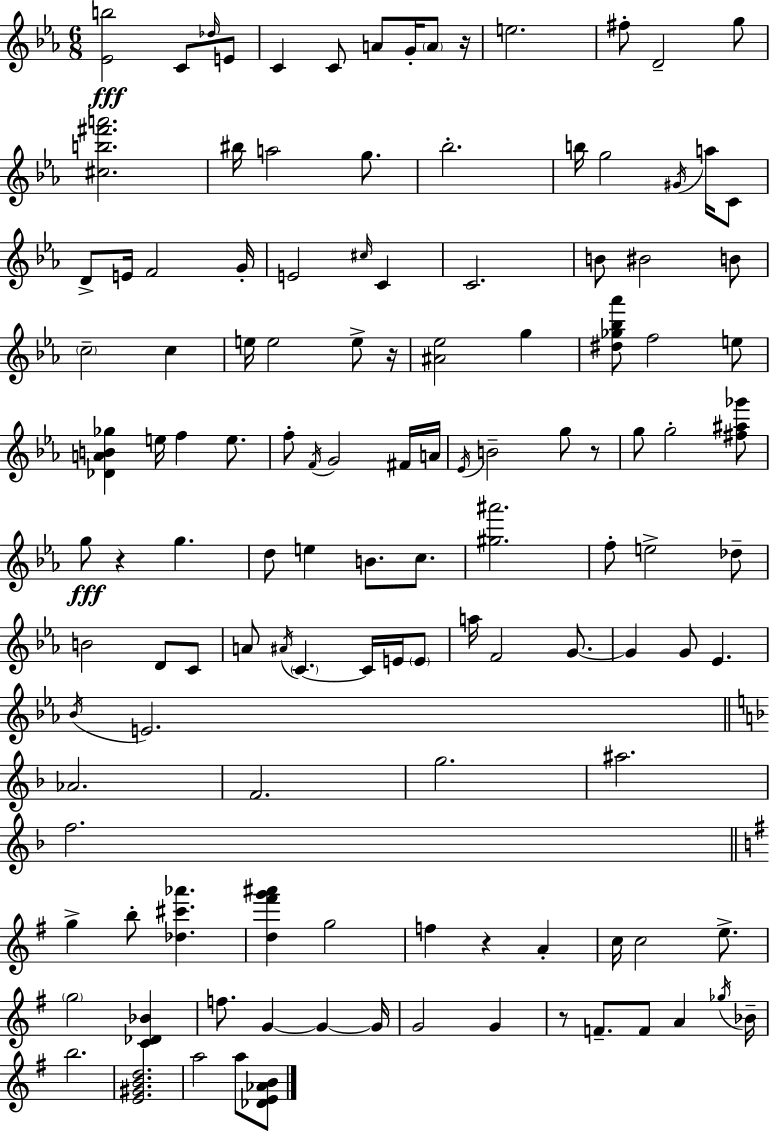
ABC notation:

X:1
T:
M:6/8
L:1/8
K:Eb
!fff![E=b]4 C {_d/2} =E | C2 C =A .G/2 =A z/2 | =e6 | .^f !tenuto!D4 g |
[^c=b^f'=a']6 | ^b/2 =a4 g3/2 | .b6 | =b/2 g4 {/^G/2} =a/2 C |
!accent!D =E/2 F4 .G/2 | =E4 {^c/2} =C2 | C6 | =B ^B4 =B |
!tenuto!c4 c2 | =e/2 =e4 !accent!=e z/2 | [^Ae]4 g2 | [^d_gba'] f4 =e |
[_D=A=B_g]2 =e/2 f2 =e3/2 | .f {/F/2} G4 ^F/2 =A/2 | {/E/2} !tenuto!=B4 g z | g .g4 [^f^a_g'] |
!fff!g z2 g3 | d =e2 =B3/2 c3/2 | [^g^a']6 | .f !accent!=e4 !tenuto!_d |
=B4 D C | =A {/^A/2} C3- C/2 =E/2 =E | =a/2 F4 G3/2- | G2 G E3 |
{/B/2} =E6 ||
K:Dm
_A6 | F6 | g6 | ^a6 |
f6 ||
K:G
!accent!g2 .b [_d^c'_a']3 | [df'g'^a']2 g4 | =f2 z2 .A2 | c/2 c4 !accent!e3/2 |
g4 [C_D_B]2 | =f3/2 G2- G2- G/2 | G4 G2 | z !tenuto!=F3/2 =F A2 {/_g/2} !tenuto!_B/2 |
b6 | [E^GBd]6 | a4 a [_DE_AB] |]